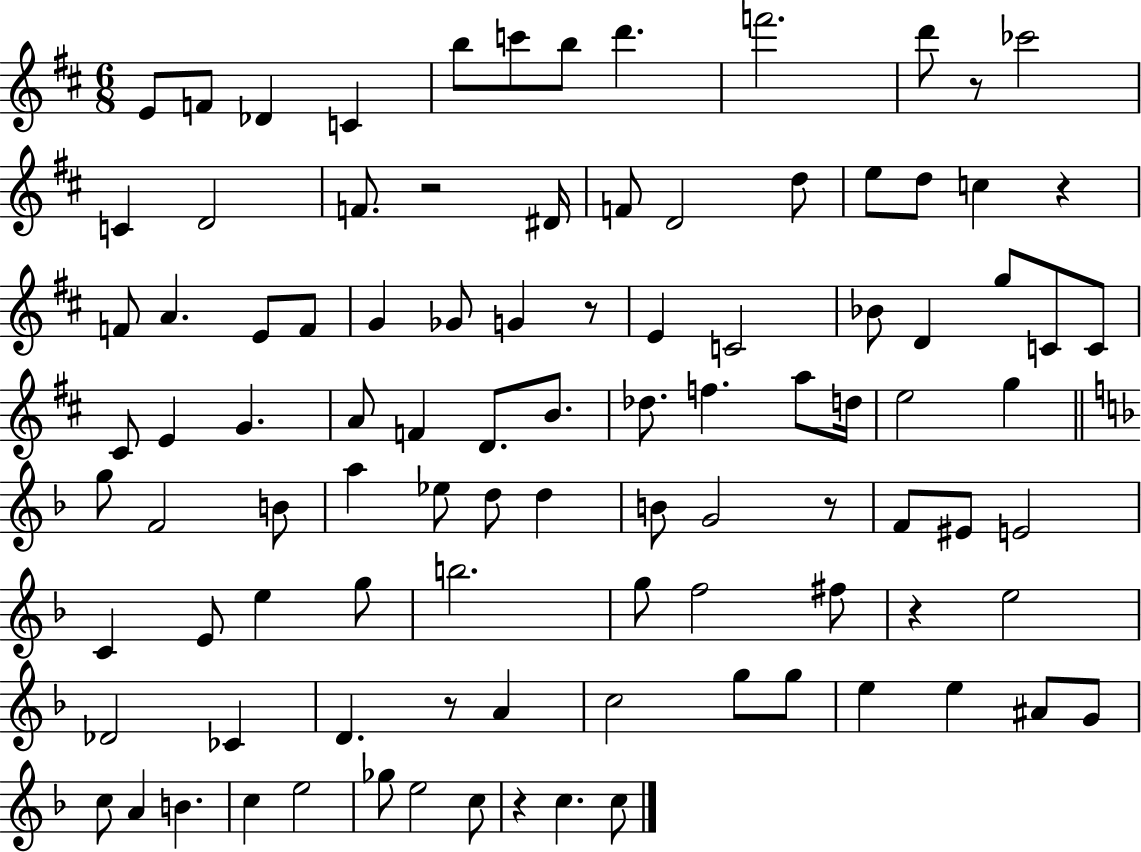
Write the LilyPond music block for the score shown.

{
  \clef treble
  \numericTimeSignature
  \time 6/8
  \key d \major
  e'8 f'8 des'4 c'4 | b''8 c'''8 b''8 d'''4. | f'''2. | d'''8 r8 ces'''2 | \break c'4 d'2 | f'8. r2 dis'16 | f'8 d'2 d''8 | e''8 d''8 c''4 r4 | \break f'8 a'4. e'8 f'8 | g'4 ges'8 g'4 r8 | e'4 c'2 | bes'8 d'4 g''8 c'8 c'8 | \break cis'8 e'4 g'4. | a'8 f'4 d'8. b'8. | des''8. f''4. a''8 d''16 | e''2 g''4 | \break \bar "||" \break \key d \minor g''8 f'2 b'8 | a''4 ees''8 d''8 d''4 | b'8 g'2 r8 | f'8 eis'8 e'2 | \break c'4 e'8 e''4 g''8 | b''2. | g''8 f''2 fis''8 | r4 e''2 | \break des'2 ces'4 | d'4. r8 a'4 | c''2 g''8 g''8 | e''4 e''4 ais'8 g'8 | \break c''8 a'4 b'4. | c''4 e''2 | ges''8 e''2 c''8 | r4 c''4. c''8 | \break \bar "|."
}